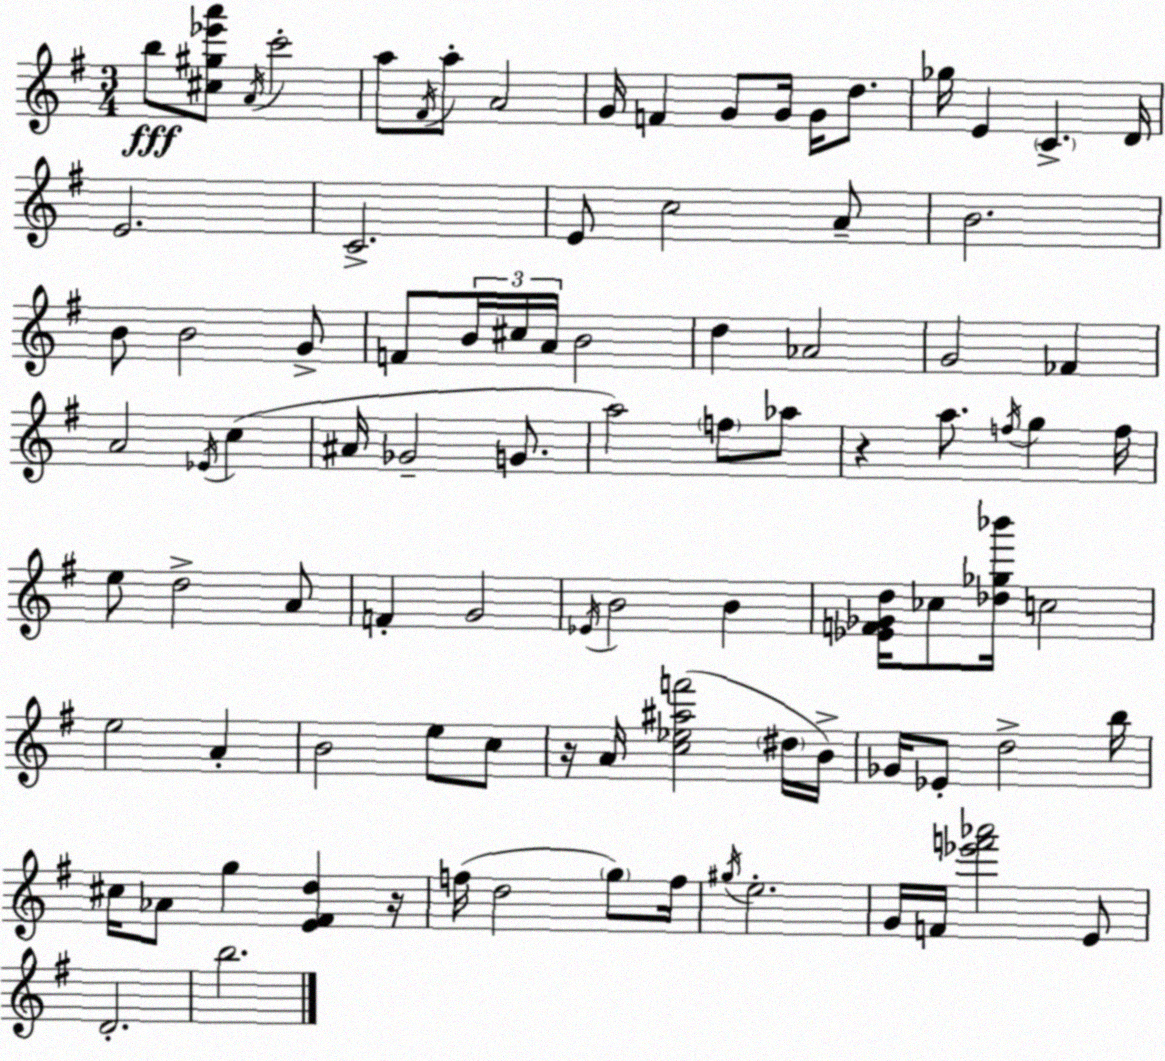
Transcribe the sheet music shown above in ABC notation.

X:1
T:
M:3/4
L:1/8
K:G
!fff!b [^c^g_e'a'] {/A/2} .=c'4 | a {/F/2} .a A4 | G/2 =F2 G G/2 G/2 d3/2 | _g/2 E2 !accent!C3 D/2 |
E6 | !accent!C6 | E c4 !tenuto!A | B6 |
B B4 !accent!G | =F (3B/2 ^c/2 A/2 B4 | d2 _A4 | G4 _F2 |
A4 {/_E/2} (c2 | ^A/2 !tenuto!_G4 =G3/2 | a4) =f _a | z2 a3/2 {/=f/2} g2 =f/2 |
e !accent!d4 A | .=F2 G4 | {/_E/2} B4 B2 | [_E=F_Gd]/2 _c [_d_g_b']/2 =c4 |
e4 .A2 | B4 e c | z/2 A/2 ([c_e^a=f']4 ^d/2 !accent!B/2) | _G/2 ._E !accent!d4 b/2 |
^c/2 _A g2 [EFd]2 z/2 | (=f/2 d4 g) =f/2 | {/^g/2} .e6 | G/2 =F/2 [_e'=f'_a']4 =E |
.D6 | b6 |]